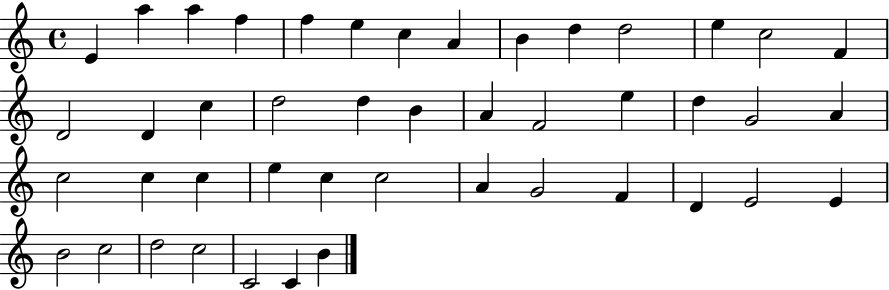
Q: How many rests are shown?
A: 0